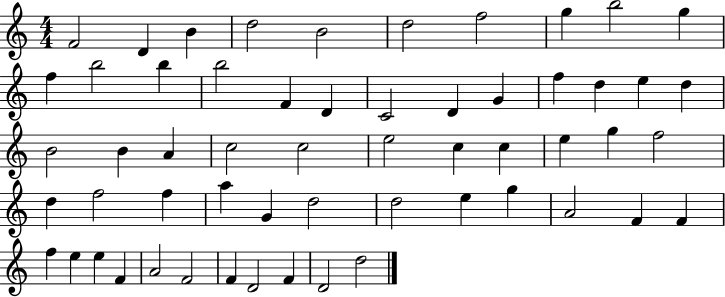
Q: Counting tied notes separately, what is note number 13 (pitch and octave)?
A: B5